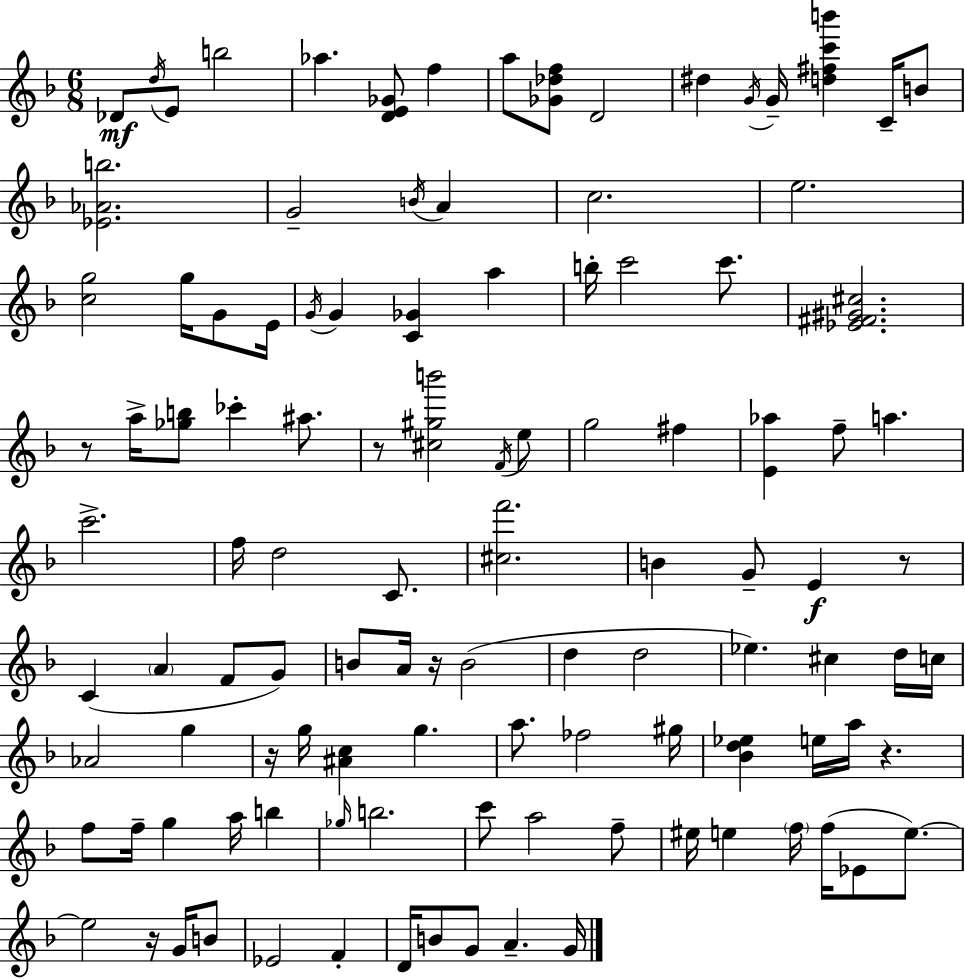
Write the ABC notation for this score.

X:1
T:
M:6/8
L:1/8
K:Dm
!mf!_D {/=d/2} E =b4 | _a3 [DE_G] f2 | a [_G_df] =D4 | ^d2 {/G/2} !tenuto!G/2 [=d^fc'=b']2 !tenuto!C/2 =B |
[_E_A=b]6 | !tenuto!G4 {/=B/2} A2 | c6 | e6 |
[cg]4 g/2 G E/2 | {/G/2} G2 [C_G]2 a2 | .=b/2 c'4 c'3/2 | [_E^F^G^c]6 |
z !accent!a/2 [_g=b] ._c'2 ^a3/2 | z [^c^g=b']4 {/F/2} e | g4 ^f2 | [E_a]2 !tenuto!f =a3 |
!accent!c'6 | f/2 d4 C3/2 | [^cf']6 | =B2 !tenuto!G !f!E2 z |
(C2 A2 F G) | =B A/2 z/2 (=B4 | d2 d4 | _e3) ^c2 d/2 =c/2 |
_A4 g2 | z/2 g/2 [^Ac]2 g3 | a3/2 _f4 ^g/2 | [Bd_e]2 =e/2 a/2 z3 |
f !tenuto!f/2 g2 a/2 =b2 | {_g/2} =b6 | c' a4 !tenuto!f | ^e/2 =e2 f/2 (f/2 _E =e3/2-) |
e4 z/2 G/2 =B | _E4 .F2 | D/2 =B G !tenuto!A3 G/2 |]